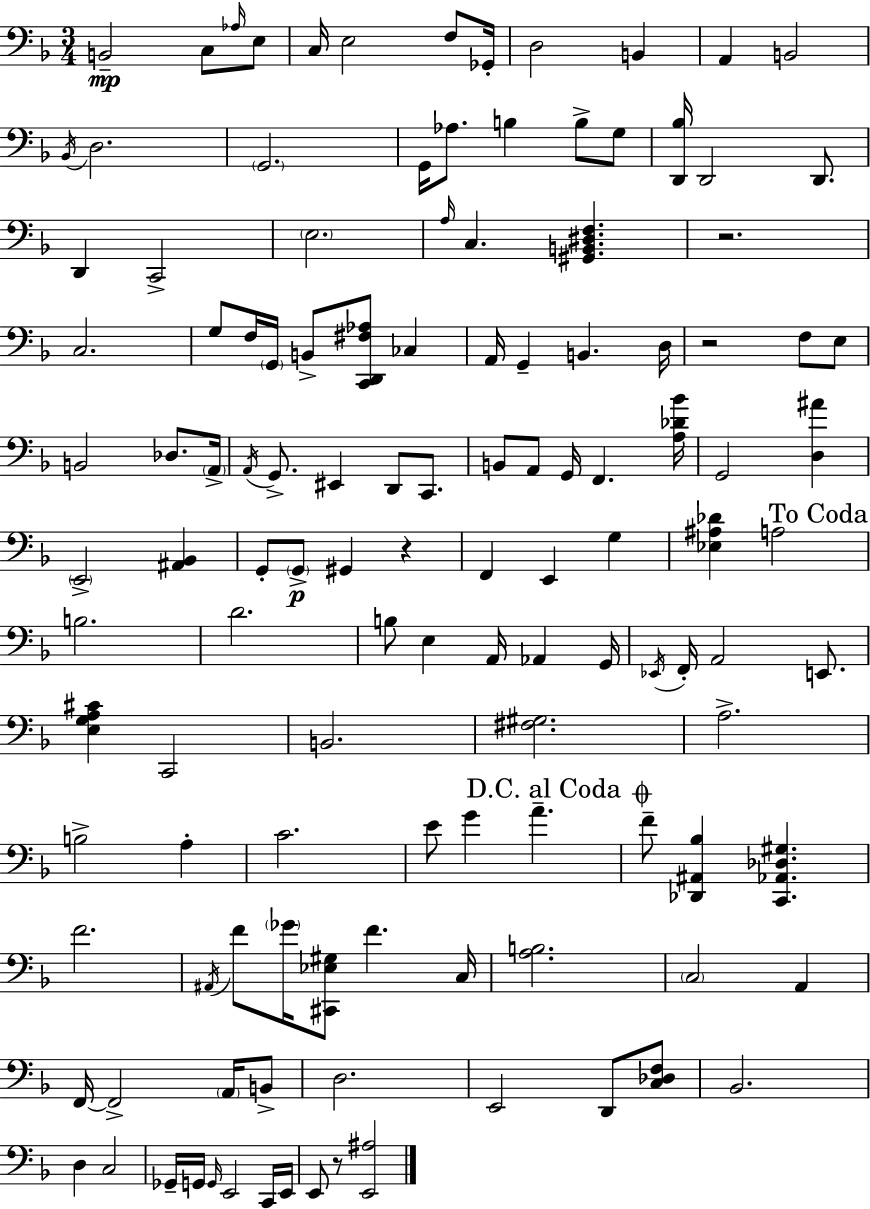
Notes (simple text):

B2/h C3/e {Ab3/s} E3/e C3/s E3/h F3/e Gb2/s D3/h B2/q A2/q B2/h {Bb2/s} D3/h. G2/h. G2/s Ab3/e. B3/q B3/e G3/e [D2,Bb3]/s D2/h D2/e. D2/q C2/h E3/h. {A3/s} C3/q. [G#2,B2,D#3,F3]/q. R/h. C3/h. G3/e F3/s G2/s B2/e [C2,D2,F#3,Ab3]/e Cb3/q A2/s G2/q B2/q. D3/s R/h F3/e E3/e B2/h Db3/e. A2/s {A2/s} G2/e. E#2/q D2/e C2/e. B2/e A2/e G2/s F2/q. [A3,Db4,Bb4]/s G2/h [D3,A#4]/q E2/h [A#2,Bb2]/q G2/e G2/e G#2/q R/q F2/q E2/q G3/q [Eb3,A#3,Db4]/q A3/h B3/h. D4/h. B3/e E3/q A2/s Ab2/q G2/s {Eb2/s} F2/s A2/h E2/e. [E3,G3,A3,C#4]/q C2/h B2/h. [F#3,G#3]/h. A3/h. B3/h A3/q C4/h. E4/e G4/q A4/q. F4/e [Db2,A#2,Bb3]/q [C2,Ab2,Db3,G#3]/q. F4/h. {A#2/s} F4/e Gb4/s [C#2,Eb3,G#3]/e F4/q. C3/s [A3,B3]/h. C3/h A2/q F2/s F2/h A2/s B2/e D3/h. E2/h D2/e [C3,Db3,F3]/e Bb2/h. D3/q C3/h Gb2/s G2/s {G2/s} E2/h C2/s E2/s E2/e R/e [E2,A#3]/h